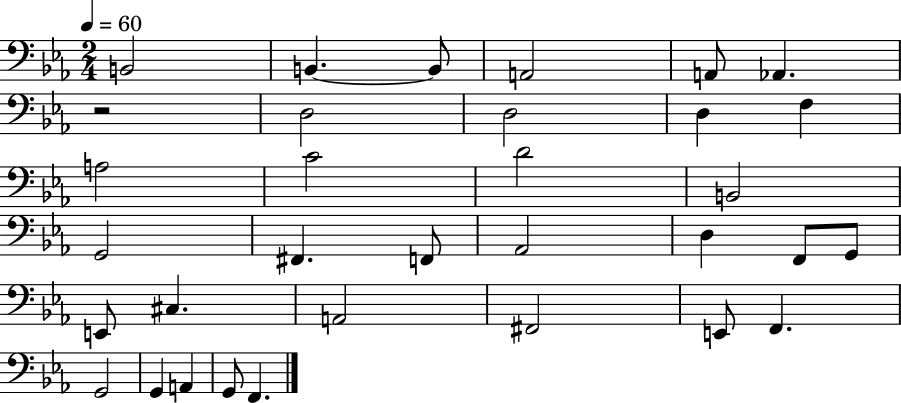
{
  \clef bass
  \numericTimeSignature
  \time 2/4
  \key ees \major
  \tempo 4 = 60
  b,2 | b,4.~ b,8 | a,2 | a,8 aes,4. | \break r2 | d2 | d2 | d4 f4 | \break a2 | c'2 | d'2 | b,2 | \break g,2 | fis,4. f,8 | aes,2 | d4 f,8 g,8 | \break e,8 cis4. | a,2 | fis,2 | e,8 f,4. | \break g,2 | g,4 a,4 | g,8 f,4. | \bar "|."
}